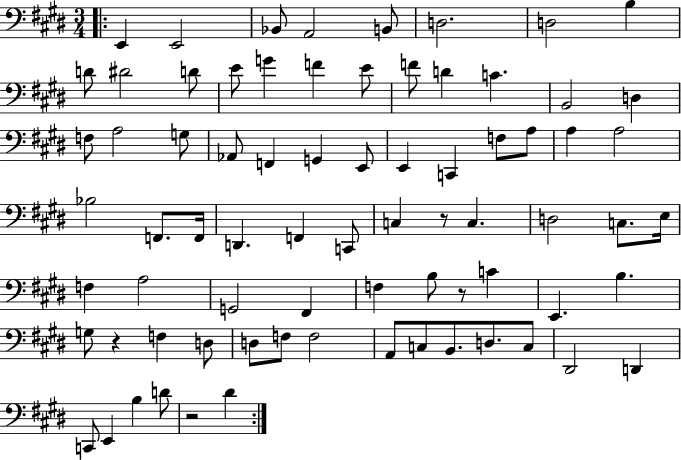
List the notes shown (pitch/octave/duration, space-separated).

E2/q E2/h Bb2/e A2/h B2/e D3/h. D3/h B3/q D4/e D#4/h D4/e E4/e G4/q F4/q E4/e F4/e D4/q C4/q. B2/h D3/q F3/e A3/h G3/e Ab2/e F2/q G2/q E2/e E2/q C2/q F3/e A3/e A3/q A3/h Bb3/h F2/e. F2/s D2/q. F2/q C2/e C3/q R/e C3/q. D3/h C3/e. E3/s F3/q A3/h G2/h F#2/q F3/q B3/e R/e C4/q E2/q. B3/q. G3/e R/q F3/q D3/e D3/e F3/e F3/h A2/e C3/e B2/e. D3/e. C3/e D#2/h D2/q C2/e E2/q B3/q D4/e R/h D#4/q